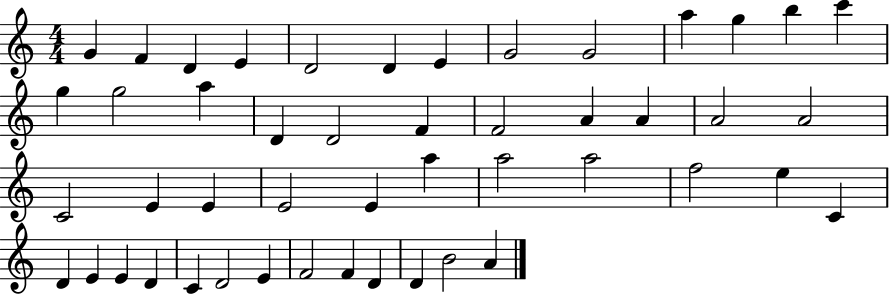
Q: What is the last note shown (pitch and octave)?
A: A4